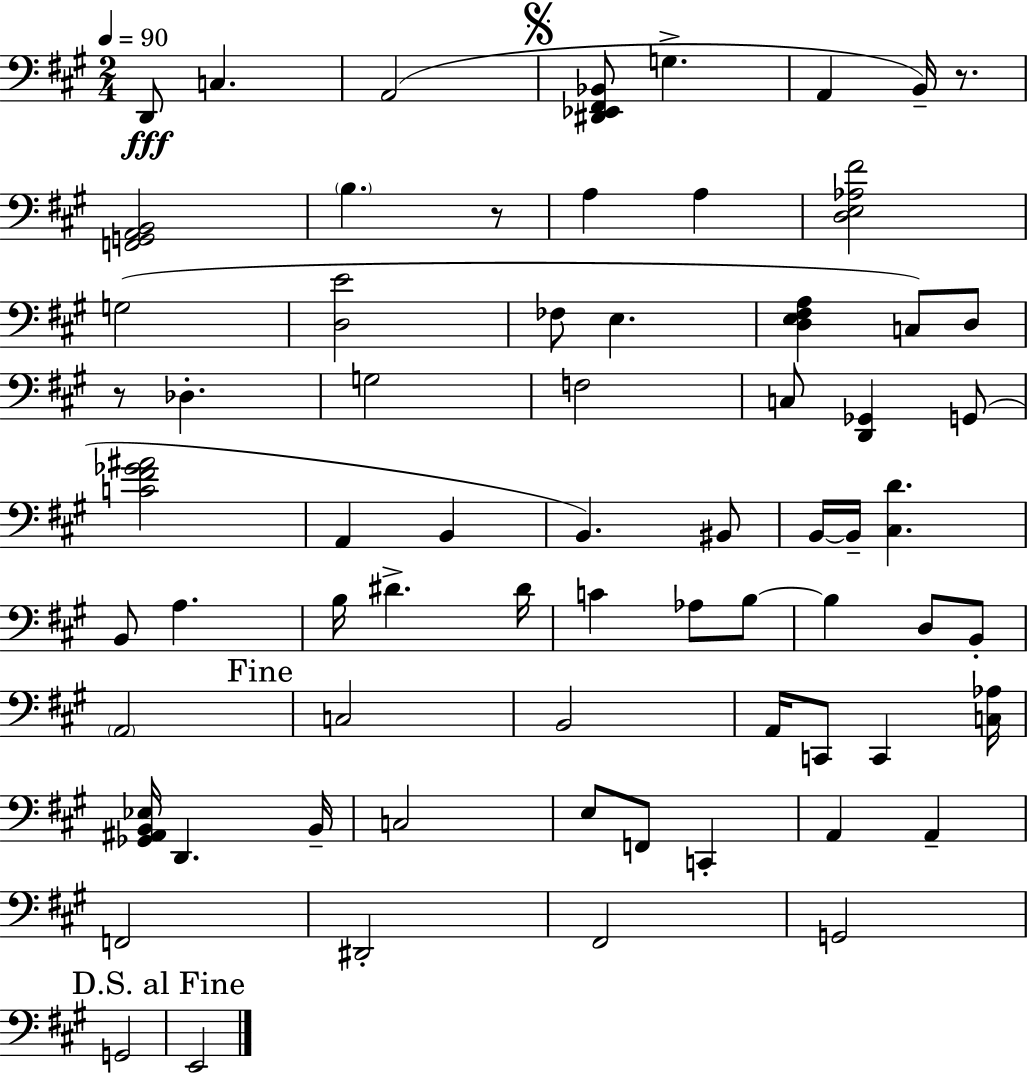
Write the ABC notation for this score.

X:1
T:
M:2/4
L:1/8
Q:1/4=90
K:A clef=bass
!fff!D,, =C,3 | (A,,4 !segno!| [^D,,_E,,F,,_B,,] !accent!=G,3 | A,,2 !tenuto!B,,/2) z3/2 |
[=F,,=G,,A,,B,,]4 | B,3 z | A,2 A,2 | [D,E,_A,F]4 |
(=G,4 | [D,E]4 | _F, E,3 | [D,E,F,A,]2 =C,) D, |
z ._D,3 | =G,4 | =F,4 | =C, [D,,_G,,]2 (=G,, |
[=CF_G^A]4 | A,,2 B,,2 | B,,3) ^B,, | B,,/2- !tenuto!B,,/2 [C,D]3 |
B,, A,3 | B,/2 !accent!^D3 ^D/2 | =C2 _A, B,- | B,2 D, .B,, |
A,,4 "^Fine"| =C,4 | B,,4 | A,,/2 =C,, =C,,2 [=C,_A,]/2 |
[_G,,^A,,B,,_E,]/2 D,,3 !tenuto!B,,/2 | =C,4 | E, =F,, .=C,,2 | A,,2 !tenuto!A,,2 |
=F,,4 | .^D,,4 | F,,4 | =G,,4 |
=G,,4 | E,,4 "^D.S. al Fine"|]